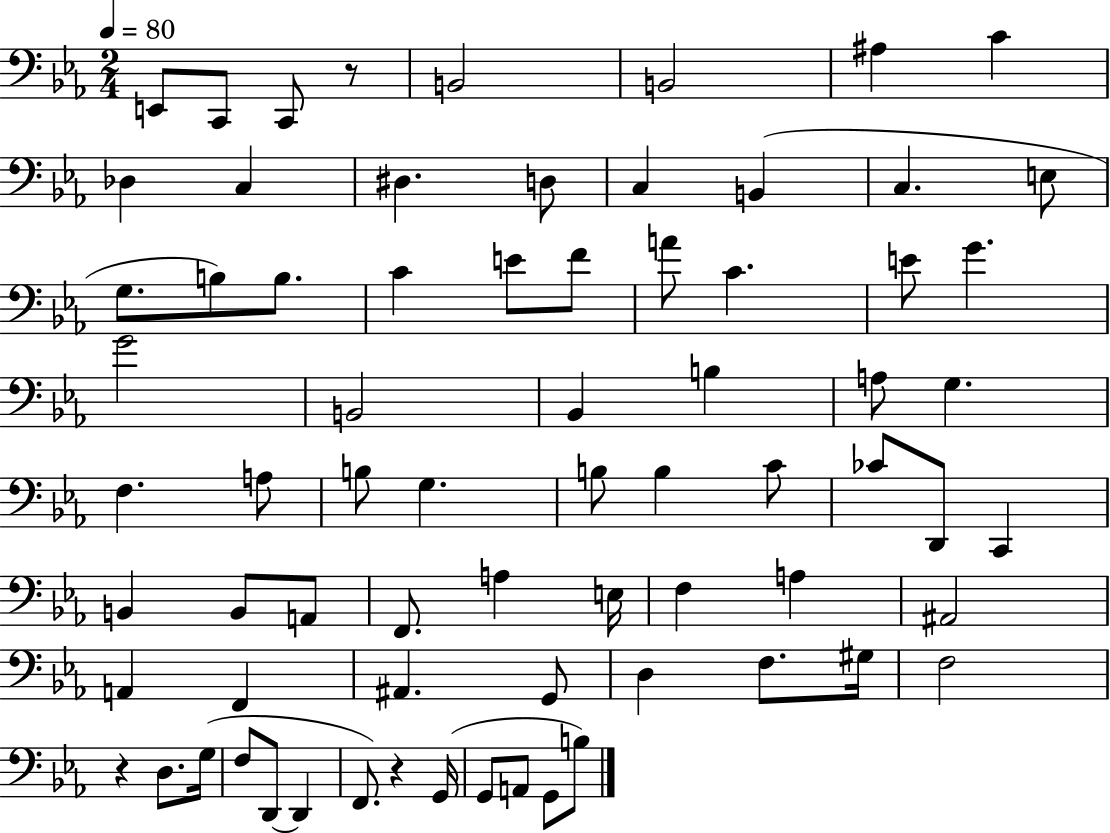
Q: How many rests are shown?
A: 3